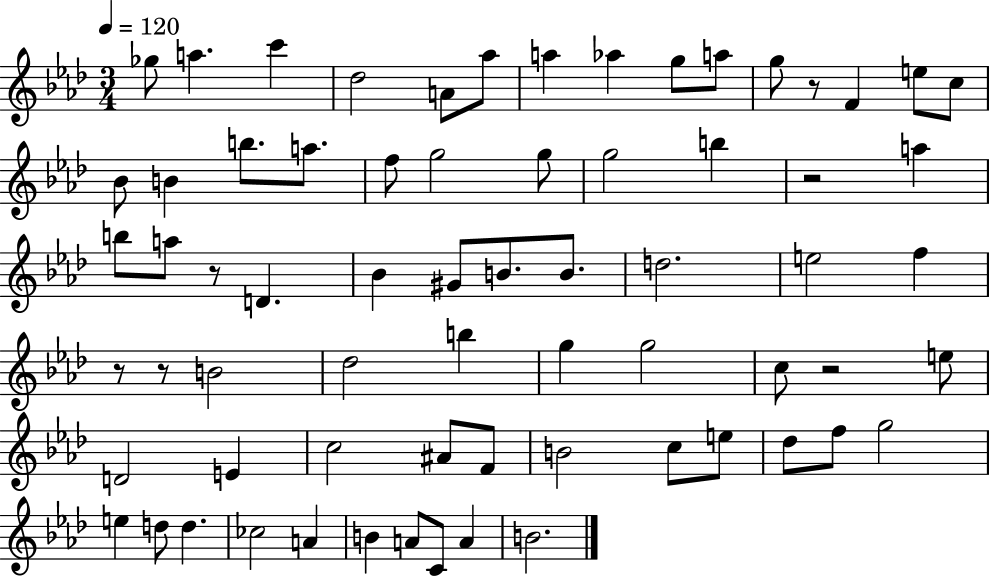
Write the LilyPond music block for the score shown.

{
  \clef treble
  \numericTimeSignature
  \time 3/4
  \key aes \major
  \tempo 4 = 120
  ges''8 a''4. c'''4 | des''2 a'8 aes''8 | a''4 aes''4 g''8 a''8 | g''8 r8 f'4 e''8 c''8 | \break bes'8 b'4 b''8. a''8. | f''8 g''2 g''8 | g''2 b''4 | r2 a''4 | \break b''8 a''8 r8 d'4. | bes'4 gis'8 b'8. b'8. | d''2. | e''2 f''4 | \break r8 r8 b'2 | des''2 b''4 | g''4 g''2 | c''8 r2 e''8 | \break d'2 e'4 | c''2 ais'8 f'8 | b'2 c''8 e''8 | des''8 f''8 g''2 | \break e''4 d''8 d''4. | ces''2 a'4 | b'4 a'8 c'8 a'4 | b'2. | \break \bar "|."
}